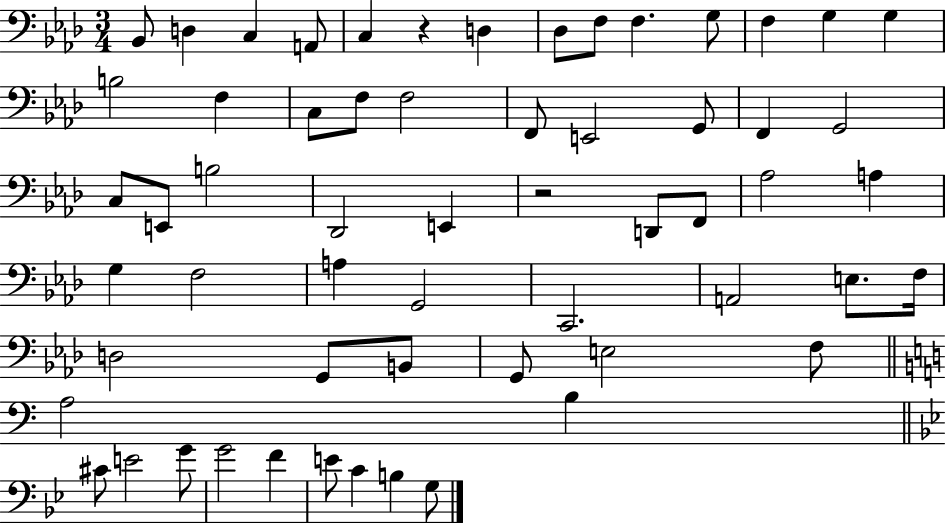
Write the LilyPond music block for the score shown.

{
  \clef bass
  \numericTimeSignature
  \time 3/4
  \key aes \major
  bes,8 d4 c4 a,8 | c4 r4 d4 | des8 f8 f4. g8 | f4 g4 g4 | \break b2 f4 | c8 f8 f2 | f,8 e,2 g,8 | f,4 g,2 | \break c8 e,8 b2 | des,2 e,4 | r2 d,8 f,8 | aes2 a4 | \break g4 f2 | a4 g,2 | c,2. | a,2 e8. f16 | \break d2 g,8 b,8 | g,8 e2 f8 | \bar "||" \break \key a \minor a2 b4 | \bar "||" \break \key g \minor cis'8 e'2 g'8 | g'2 f'4 | e'8 c'4 b4 g8 | \bar "|."
}